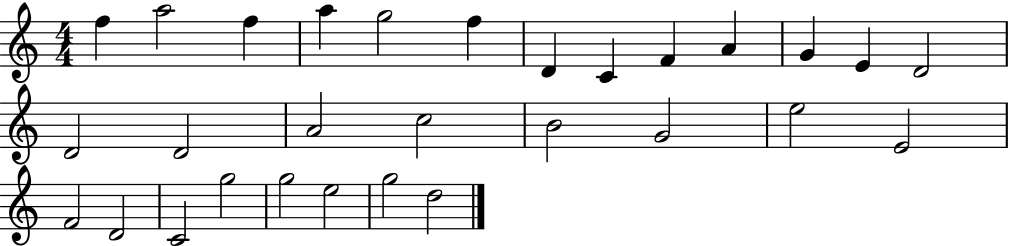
{
  \clef treble
  \numericTimeSignature
  \time 4/4
  \key c \major
  f''4 a''2 f''4 | a''4 g''2 f''4 | d'4 c'4 f'4 a'4 | g'4 e'4 d'2 | \break d'2 d'2 | a'2 c''2 | b'2 g'2 | e''2 e'2 | \break f'2 d'2 | c'2 g''2 | g''2 e''2 | g''2 d''2 | \break \bar "|."
}